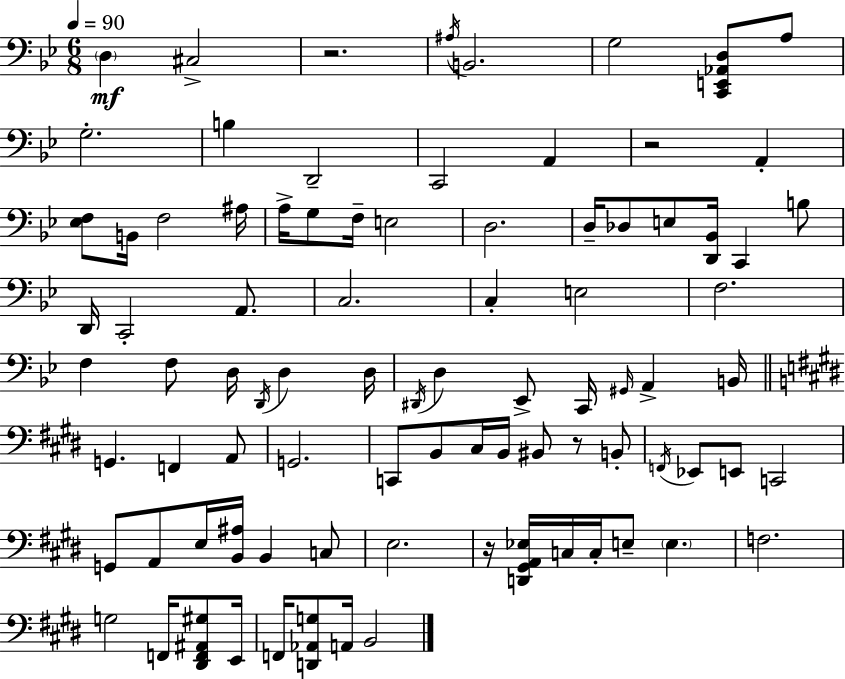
{
  \clef bass
  \numericTimeSignature
  \time 6/8
  \key g \minor
  \tempo 4 = 90
  \parenthesize d4\mf cis2-> | r2. | \acciaccatura { ais16 } b,2. | g2 <c, e, aes, d>8 a8 | \break g2.-. | b4 d,2-- | c,2 a,4 | r2 a,4-. | \break <ees f>8 b,16 f2 ais16 | a16-> g8 f16-- e2 | d2. | d16-- des8 e8 <d, bes,>16 c,4 b8 | \break d,16 c,2-. a,8. | c2. | c4-. e2 | f2. | \break f4 f8 d16 \acciaccatura { d,16 } d4 d16 | \acciaccatura { dis,16 } d4 ees,8-> c,16 \grace { gis,16 } a,4-> b,16 | \bar "||" \break \key e \major g,4. f,4 a,8 | g,2. | c,8 b,8 cis16 b,16 bis,8 r8 b,8-. | \acciaccatura { f,16 } ees,8 e,8 c,2 | \break g,8 a,8 e16 <b, ais>16 b,4 c8 | e2. | r16 <d, gis, a, ees>16 c16 c16-. e8-- \parenthesize e4. | f2. | \break g2 f,16 <dis, f, ais, gis>8 e,16 | f,16 <d, aes, g>8 a,16 b,2 | \bar "|."
}